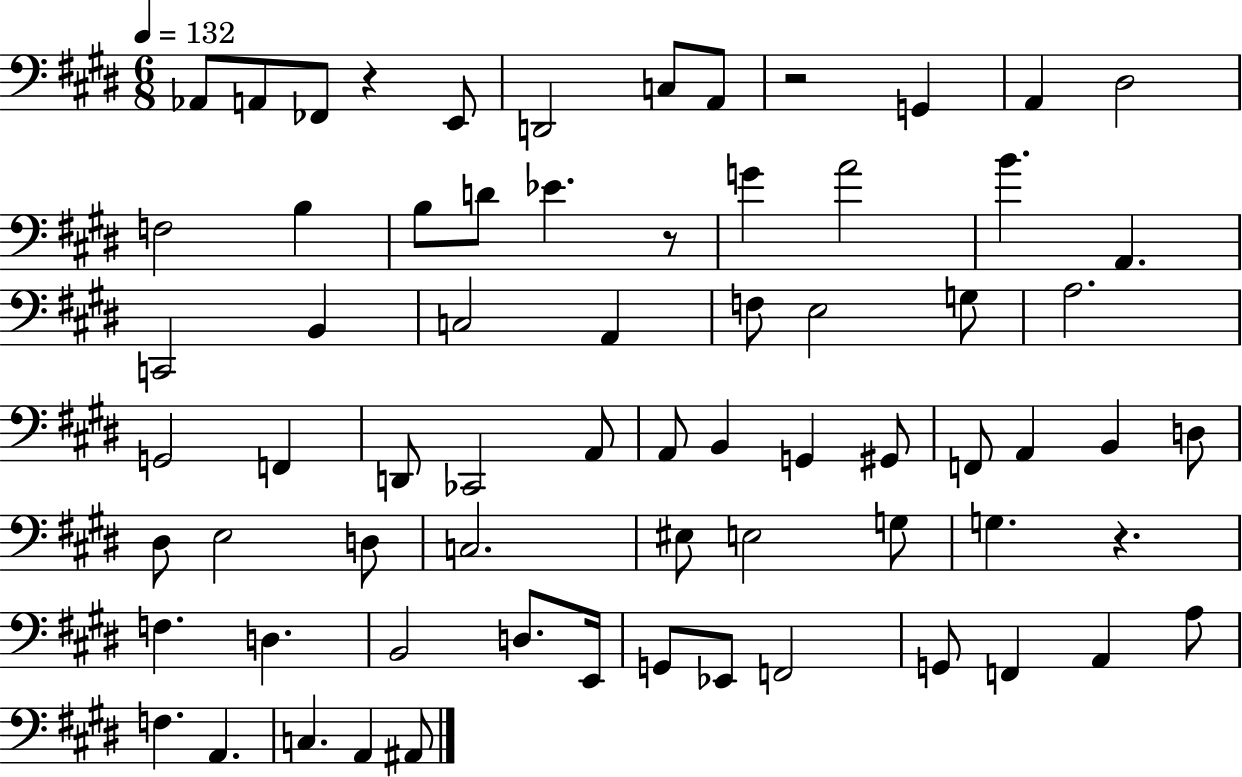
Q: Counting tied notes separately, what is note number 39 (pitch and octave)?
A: B2